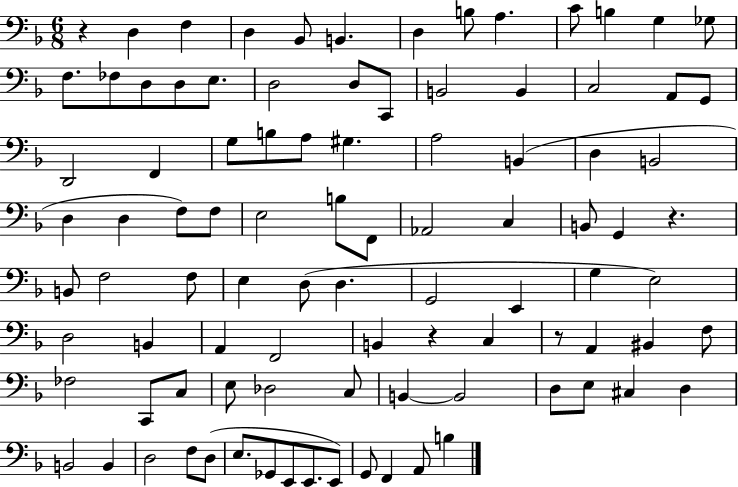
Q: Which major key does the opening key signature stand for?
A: F major